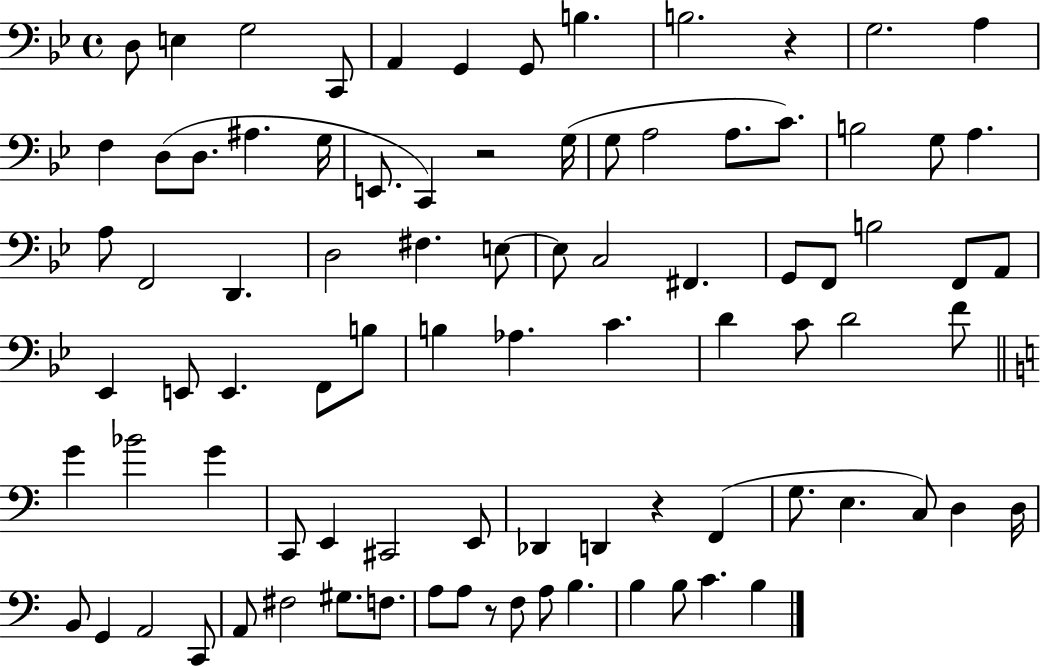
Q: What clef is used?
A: bass